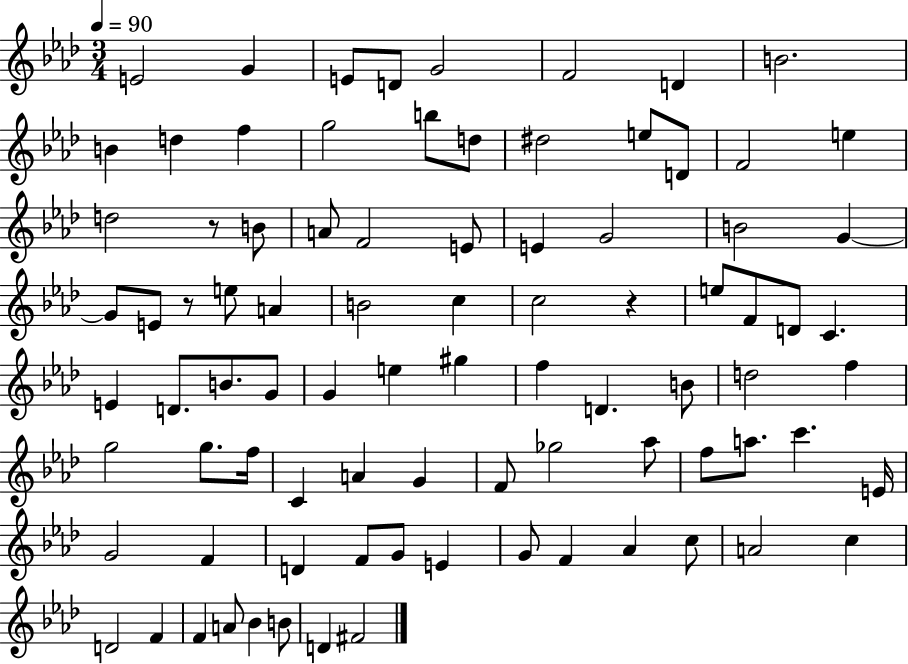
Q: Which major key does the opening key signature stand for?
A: Ab major